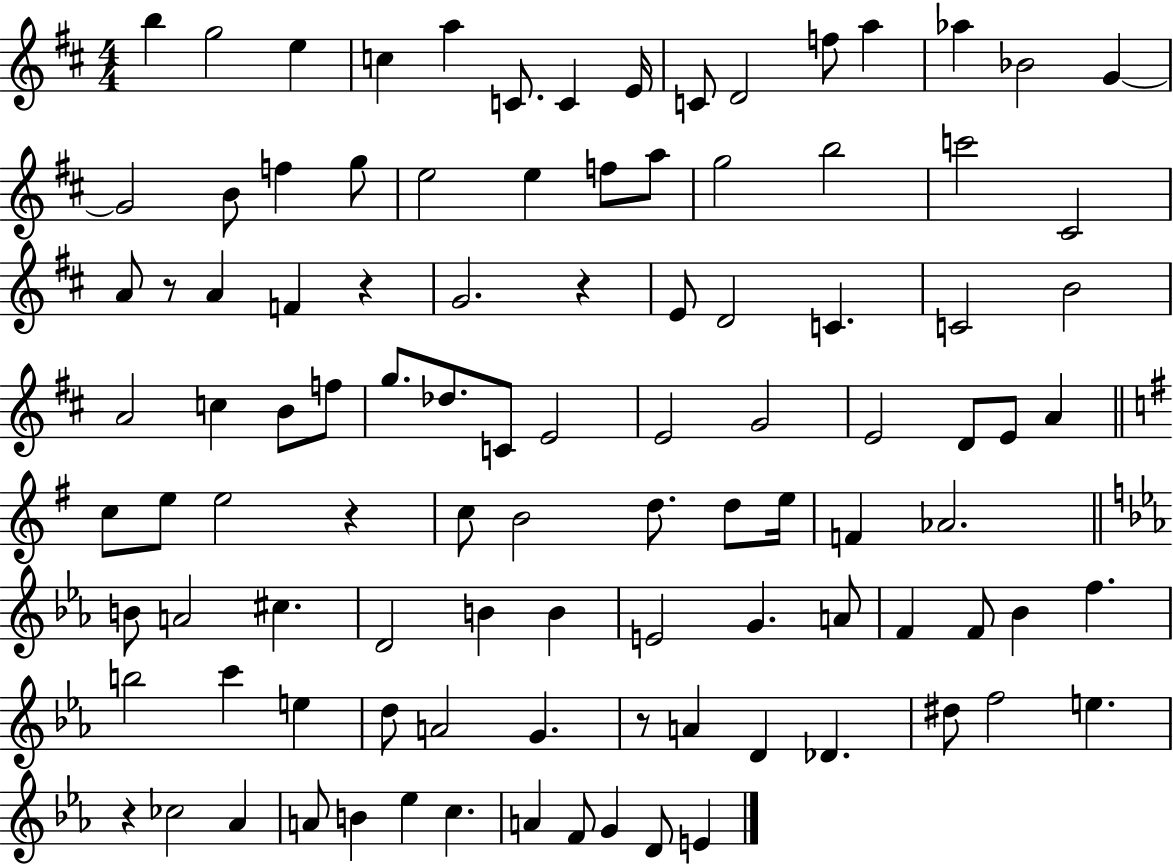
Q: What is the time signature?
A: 4/4